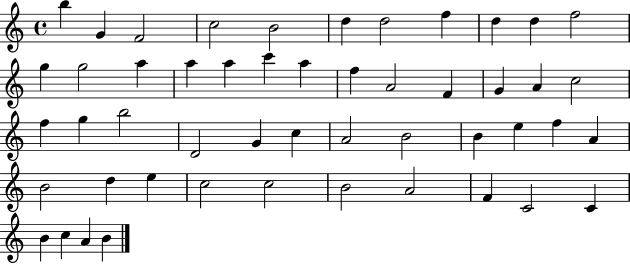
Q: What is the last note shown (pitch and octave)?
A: B4